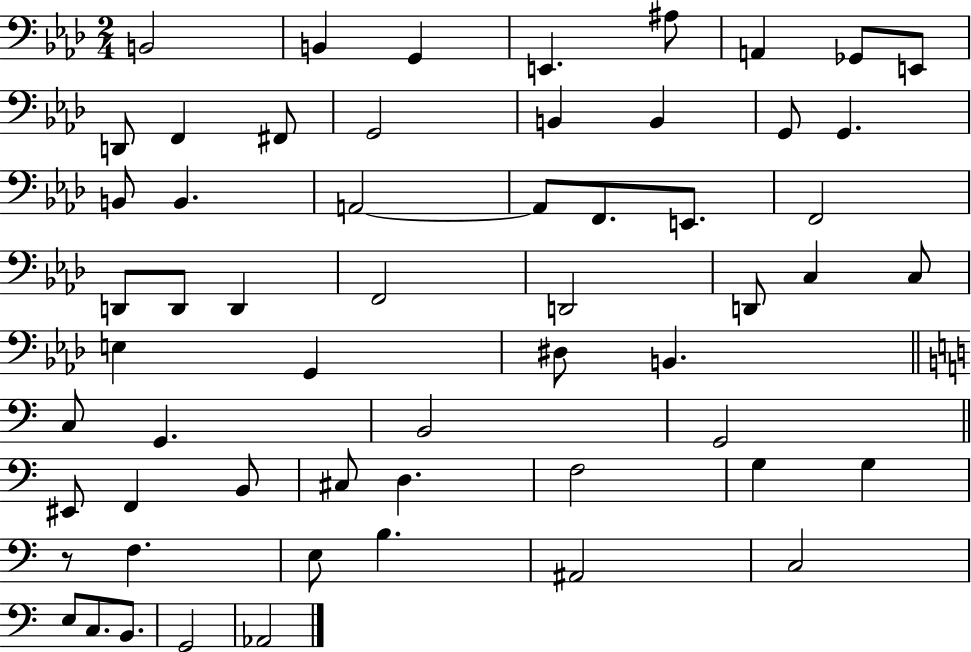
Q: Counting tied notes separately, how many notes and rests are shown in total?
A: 58